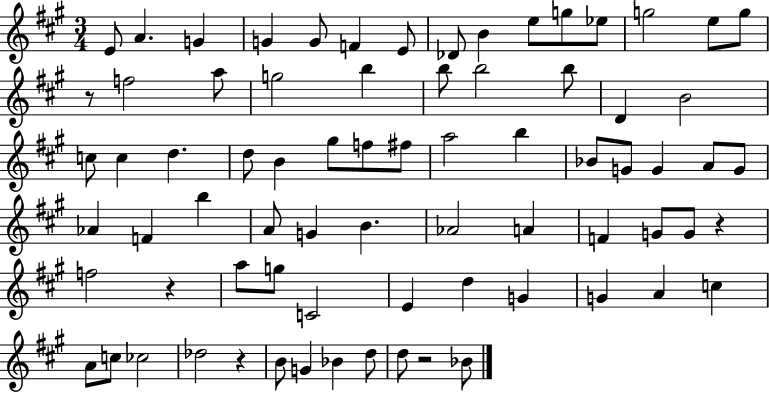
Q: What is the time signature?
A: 3/4